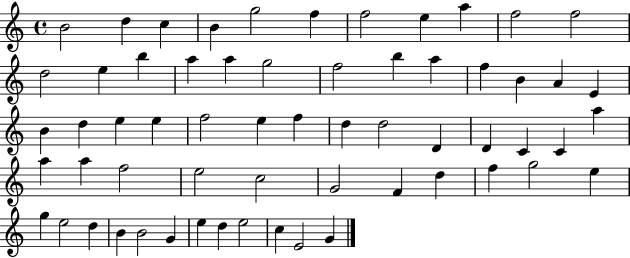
X:1
T:
M:C
L:1/8
K:C
B4 d2 c2 | B2 g4 f2 | f4 e2 a2 | f4 f4 |
d4 e2 b2 | a2 a2 g4 | f4 b2 a2 | f2 B2 A2 E2 |
B2 d2 e2 e2 | f4 e2 f2 | d2 d4 D2 | D2 C2 C2 a2 |
a2 a2 f4 | e4 c4 | G4 F2 d2 | f2 g4 e2 |
g2 e4 d2 | B2 B4 G2 | e2 d2 e4 | c2 E4 G2 |]